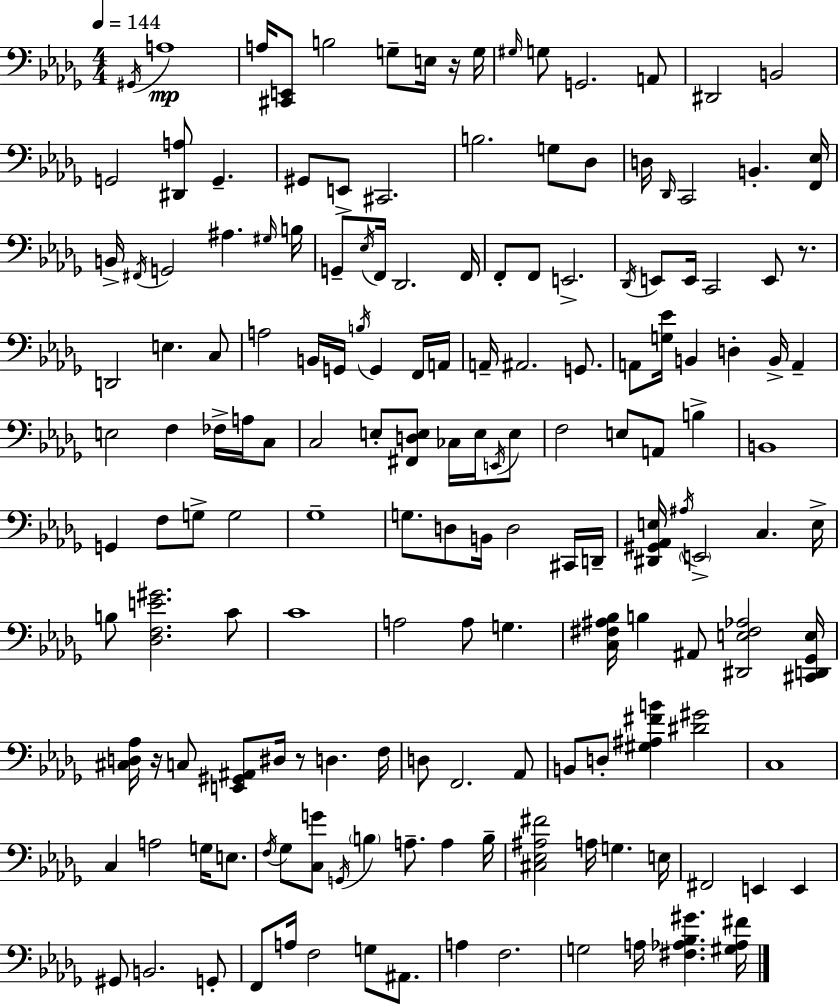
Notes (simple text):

{G#2/s} A3/w A3/s [C#2,E2]/e B3/h G3/e E3/s R/s G3/s {G#3/s} G3/e G2/h. A2/e D#2/h B2/h G2/h [D#2,A3]/e G2/q. G#2/e E2/e C#2/h. B3/h. G3/e Db3/e D3/s {Db2/s} C2/h B2/q. [F2,Eb3]/s B2/s {F#2/s} G2/h A#3/q. {G#3/s} B3/s G2/e {Eb3/s} F2/s Db2/h. F2/s F2/e F2/e E2/h. {Db2/s} E2/e E2/s C2/h E2/e R/e. D2/h E3/q. C3/e A3/h B2/s G2/s {B3/s} G2/q F2/s A2/s A2/s A#2/h. G2/e. A2/e [G3,Eb4]/s B2/q D3/q B2/s A2/q E3/h F3/q Fb3/s A3/s C3/e C3/h E3/e [F#2,D3,E3]/e Cb3/s E3/s {E2/s} E3/e F3/h E3/e A2/e B3/q B2/w G2/q F3/e G3/e G3/h Gb3/w G3/e. D3/e B2/s D3/h C#2/s D2/s [D#2,G#2,Ab2,E3]/s {A#3/s} E2/h C3/q. E3/s B3/e [Db3,F3,E4,G#4]/h. C4/e C4/w A3/h A3/e G3/q. [C3,F#3,A#3,Bb3]/s B3/q A#2/e [D#2,E3,F#3,Ab3]/h [C#2,D2,Gb2,E3]/s [C#3,D3,Ab3]/s R/s C3/e [E2,G#2,A#2]/e D#3/s R/e D3/q. F3/s D3/e F2/h. Ab2/e B2/e D3/e [G#3,A#3,F#4,B4]/q [D#4,G#4]/h C3/w C3/q A3/h G3/s E3/e. {F3/s} Gb3/e [C3,G4]/e {G2/s} B3/q A3/e. A3/q B3/s [C#3,Eb3,A#3,F#4]/h A3/s G3/q. E3/s F#2/h E2/q E2/q G#2/e B2/h. G2/e F2/e A3/s F3/h G3/e A#2/e. A3/q F3/h. G3/h A3/s [F#3,Ab3,Bb3,G#4]/q. [G#3,Ab3,F#4]/s